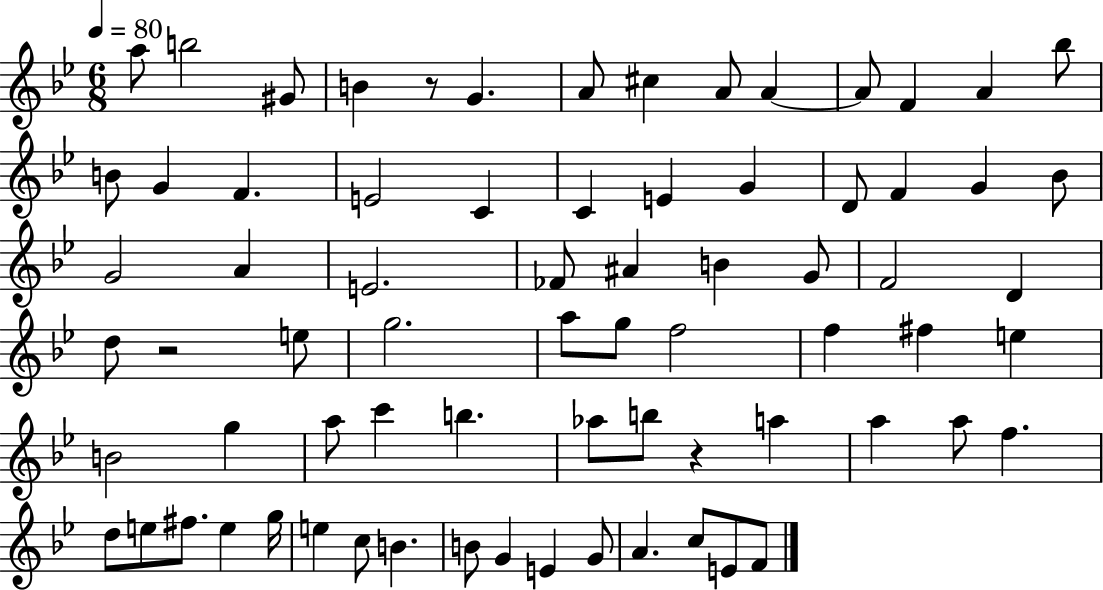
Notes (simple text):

A5/e B5/h G#4/e B4/q R/e G4/q. A4/e C#5/q A4/e A4/q A4/e F4/q A4/q Bb5/e B4/e G4/q F4/q. E4/h C4/q C4/q E4/q G4/q D4/e F4/q G4/q Bb4/e G4/h A4/q E4/h. Fb4/e A#4/q B4/q G4/e F4/h D4/q D5/e R/h E5/e G5/h. A5/e G5/e F5/h F5/q F#5/q E5/q B4/h G5/q A5/e C6/q B5/q. Ab5/e B5/e R/q A5/q A5/q A5/e F5/q. D5/e E5/e F#5/e. E5/q G5/s E5/q C5/e B4/q. B4/e G4/q E4/q G4/e A4/q. C5/e E4/e F4/e